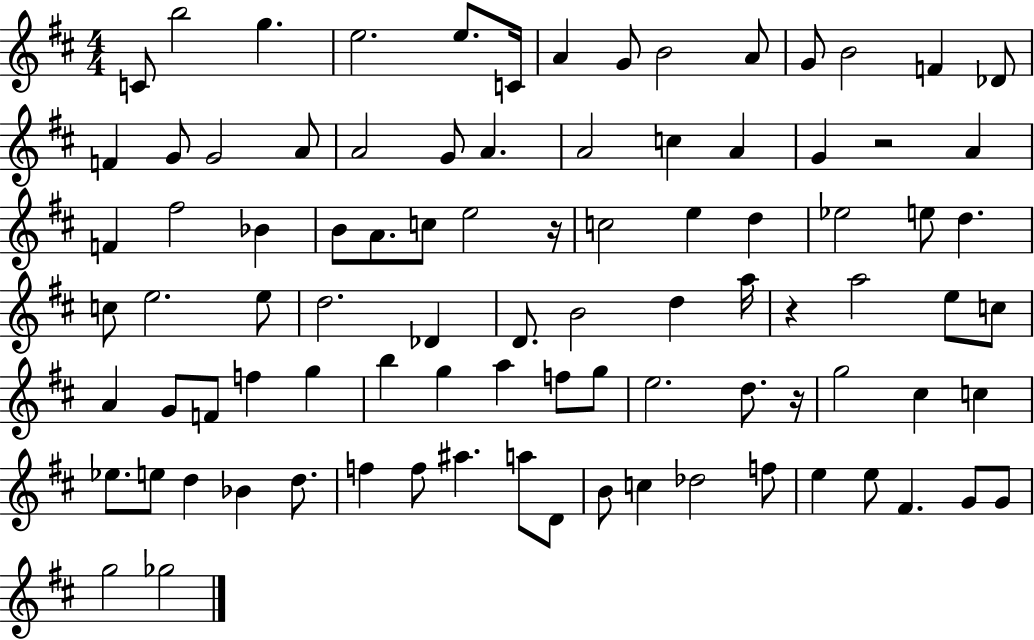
{
  \clef treble
  \numericTimeSignature
  \time 4/4
  \key d \major
  c'8 b''2 g''4. | e''2. e''8. c'16 | a'4 g'8 b'2 a'8 | g'8 b'2 f'4 des'8 | \break f'4 g'8 g'2 a'8 | a'2 g'8 a'4. | a'2 c''4 a'4 | g'4 r2 a'4 | \break f'4 fis''2 bes'4 | b'8 a'8. c''8 e''2 r16 | c''2 e''4 d''4 | ees''2 e''8 d''4. | \break c''8 e''2. e''8 | d''2. des'4 | d'8. b'2 d''4 a''16 | r4 a''2 e''8 c''8 | \break a'4 g'8 f'8 f''4 g''4 | b''4 g''4 a''4 f''8 g''8 | e''2. d''8. r16 | g''2 cis''4 c''4 | \break ees''8. e''8 d''4 bes'4 d''8. | f''4 f''8 ais''4. a''8 d'8 | b'8 c''4 des''2 f''8 | e''4 e''8 fis'4. g'8 g'8 | \break g''2 ges''2 | \bar "|."
}